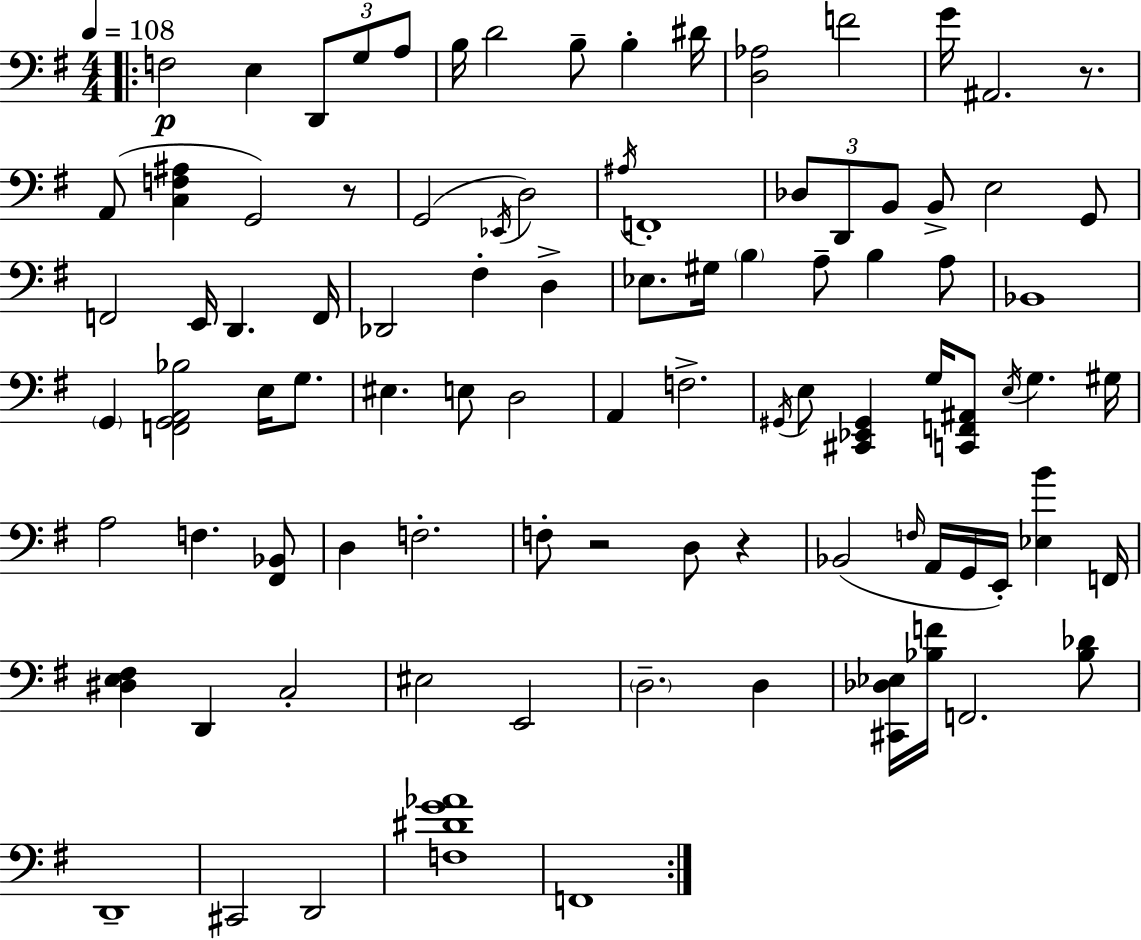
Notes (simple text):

F3/h E3/q 3(D2/e G3/e A3/e) B3/s D4/h B3/e B3/q D#4/s [D3,Ab3]/h F4/h G4/s A#2/h. R/e. A2/e [C3,F3,A#3]/q G2/h R/e G2/h {Eb2/s} D3/h {A#3/s} F2/w 3(Db3/e D2/e B2/e) B2/e E3/h G2/e F2/h E2/s D2/q. F2/s Db2/h F#3/q D3/q Eb3/e. G#3/s B3/q A3/e B3/q A3/e Bb2/w G2/q [F2,G2,A2,Bb3]/h E3/s G3/e. E#3/q. E3/e D3/h A2/q F3/h. {G#2/s} E3/e [C#2,Eb2,G#2]/q G3/s [C2,F2,A#2]/e {E3/s} G3/q. G#3/s A3/h F3/q. [F#2,Bb2]/e D3/q F3/h. F3/e R/h D3/e R/q Bb2/h {F3/s} A2/s G2/s E2/s [Eb3,B4]/q F2/s [D#3,E3,F#3]/q D2/q C3/h E#3/h E2/h D3/h. D3/q [C#2,Db3,Eb3]/s [Bb3,F4]/s F2/h. [Bb3,Db4]/e D2/w C#2/h D2/h [F3,D#4,G4,Ab4]/w F2/w